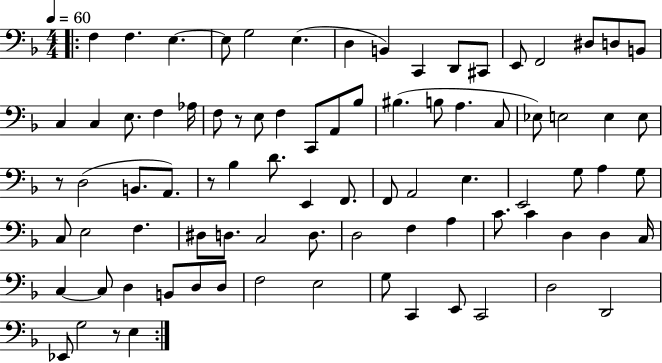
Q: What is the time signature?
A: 4/4